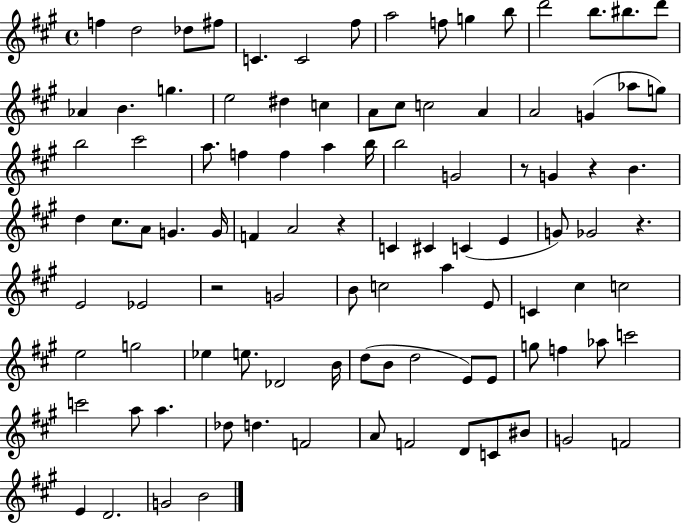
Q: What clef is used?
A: treble